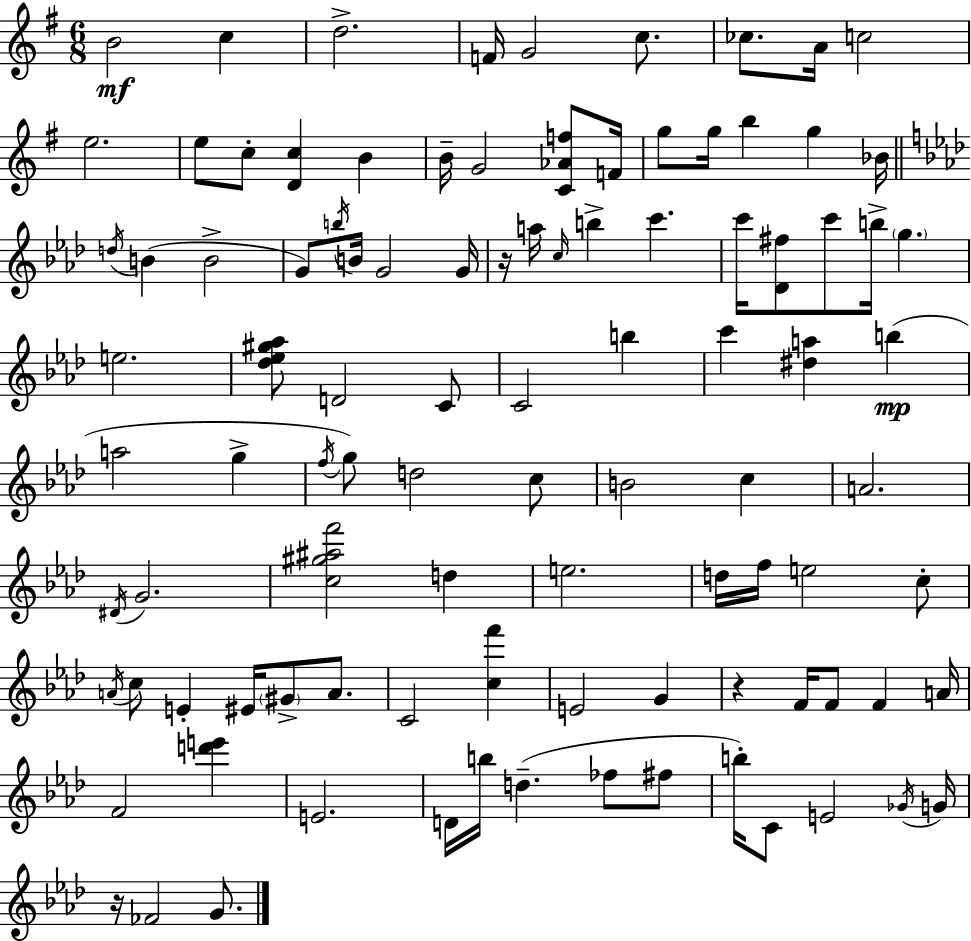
B4/h C5/q D5/h. F4/s G4/h C5/e. Cb5/e. A4/s C5/h E5/h. E5/e C5/e [D4,C5]/q B4/q B4/s G4/h [C4,Ab4,F5]/e F4/s G5/e G5/s B5/q G5/q Bb4/s {D5/s} B4/q B4/h G4/e {B5/s} B4/s G4/h G4/s R/s A5/s {C5/s} B5/q C6/q. C6/s [Db4,F#5]/e C6/e B5/s G5/q. E5/h. [Db5,Eb5,G#5,Ab5]/e D4/h C4/e C4/h B5/q C6/q [D#5,A5]/q B5/q A5/h G5/q {F5/s} G5/e D5/h C5/e B4/h C5/q A4/h. {D#4/s} G4/h. [C5,G#5,A#5,F6]/h D5/q E5/h. D5/s F5/s E5/h C5/e {A4/s} C5/e E4/q E#4/s G#4/e A4/e. C4/h [C5,F6]/q E4/h G4/q R/q F4/s F4/e F4/q A4/s F4/h [D6,E6]/q E4/h. D4/s B5/s D5/q. Fb5/e F#5/e B5/s C4/e E4/h {Gb4/s} G4/s R/s Fb4/h G4/e.